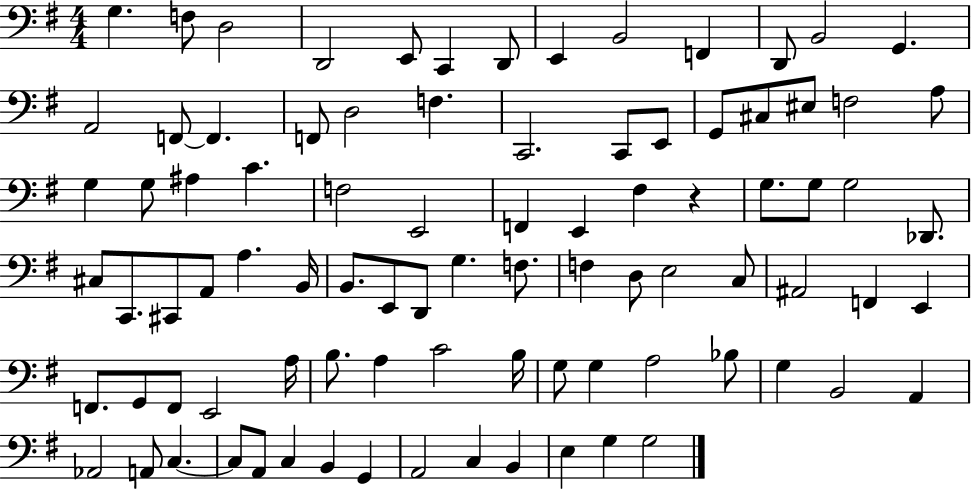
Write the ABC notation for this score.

X:1
T:
M:4/4
L:1/8
K:G clef=bass
G,3 =F, D,4 | D,,4 E,, C,,2 D,, | E,,2 B,,4 =F,,2 | D,, B,,4 G,,3 |
A,,4 =F,,- =F,,3 | =F,, D,4 =F,3 | C,,6 C,, E,, | G,, ^C, ^E, =F,4 A, |
G,2 G, ^A,2 C3 | =F,4 E,,4 | =F,,2 E,,2 ^F,2 z2 | G,3/2 G, G,4 _D,,3/2 |
^C, =C,,3/2 ^C,, A,, A,3 B,,/2 | B,,3/2 E,, D,, G,3 =F,3/2 | =F,2 D, E,4 C, | ^A,,4 =F,,2 E,,2 |
=F,,3/2 G,, =F,, E,,4 A,/2 | B,3/2 A,2 C4 B,/2 | G, G,2 A,4 _B, | G,2 B,,4 A,,2 |
_A,,4 =A,, C,3- | C, A,, C,2 B,,2 G,,2 | A,,4 C,2 B,,2 | E,2 G,2 G,4 |]